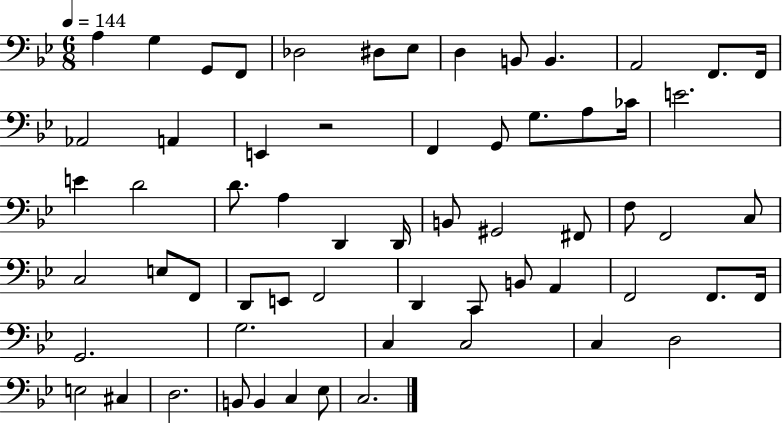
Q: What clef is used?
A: bass